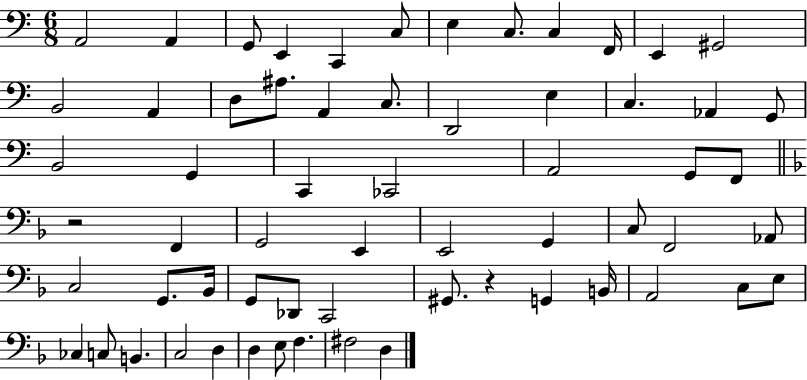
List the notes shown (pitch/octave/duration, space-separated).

A2/h A2/q G2/e E2/q C2/q C3/e E3/q C3/e. C3/q F2/s E2/q G#2/h B2/h A2/q D3/e A#3/e. A2/q C3/e. D2/h E3/q C3/q. Ab2/q G2/e B2/h G2/q C2/q Cb2/h A2/h G2/e F2/e R/h F2/q G2/h E2/q E2/h G2/q C3/e F2/h Ab2/e C3/h G2/e. Bb2/s G2/e Db2/e C2/h G#2/e. R/q G2/q B2/s A2/h C3/e E3/e Cb3/q C3/e B2/q. C3/h D3/q D3/q E3/e F3/q. F#3/h D3/q